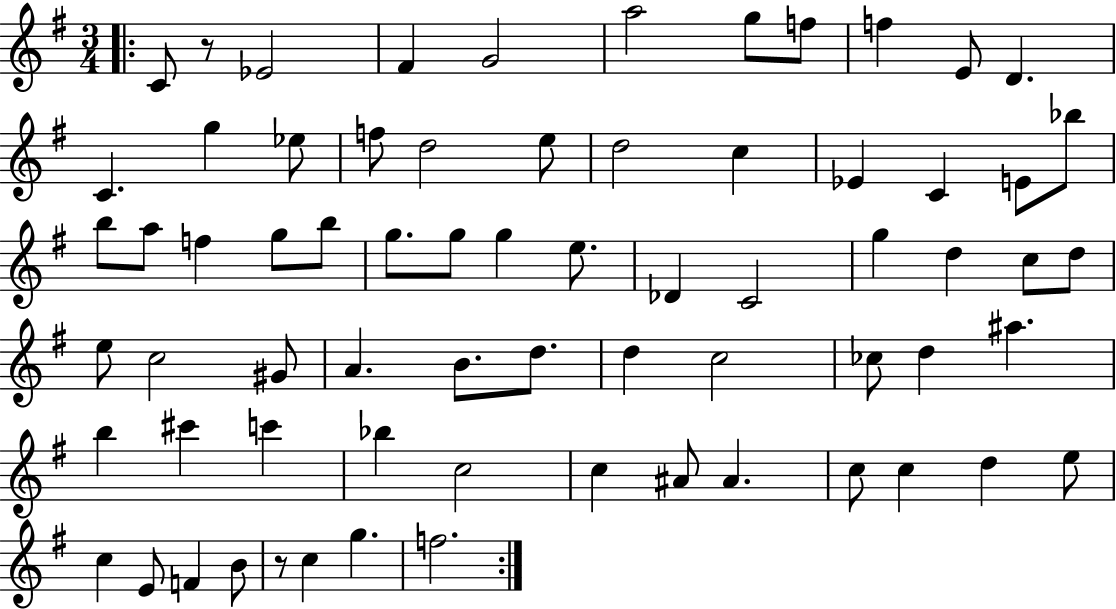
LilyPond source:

{
  \clef treble
  \numericTimeSignature
  \time 3/4
  \key g \major
  \repeat volta 2 { \bar ".|:" c'8 r8 ees'2 | fis'4 g'2 | a''2 g''8 f''8 | f''4 e'8 d'4. | \break c'4. g''4 ees''8 | f''8 d''2 e''8 | d''2 c''4 | ees'4 c'4 e'8 bes''8 | \break b''8 a''8 f''4 g''8 b''8 | g''8. g''8 g''4 e''8. | des'4 c'2 | g''4 d''4 c''8 d''8 | \break e''8 c''2 gis'8 | a'4. b'8. d''8. | d''4 c''2 | ces''8 d''4 ais''4. | \break b''4 cis'''4 c'''4 | bes''4 c''2 | c''4 ais'8 ais'4. | c''8 c''4 d''4 e''8 | \break c''4 e'8 f'4 b'8 | r8 c''4 g''4. | f''2. | }
}